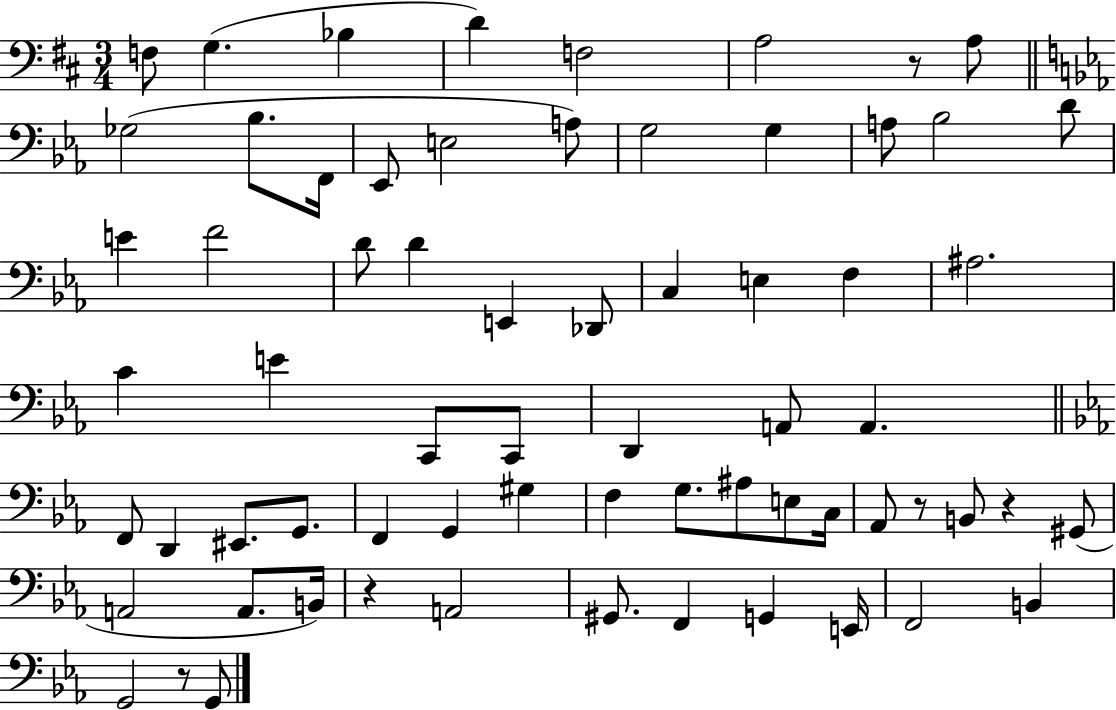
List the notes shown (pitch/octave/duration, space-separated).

F3/e G3/q. Bb3/q D4/q F3/h A3/h R/e A3/e Gb3/h Bb3/e. F2/s Eb2/e E3/h A3/e G3/h G3/q A3/e Bb3/h D4/e E4/q F4/h D4/e D4/q E2/q Db2/e C3/q E3/q F3/q A#3/h. C4/q E4/q C2/e C2/e D2/q A2/e A2/q. F2/e D2/q E#2/e. G2/e. F2/q G2/q G#3/q F3/q G3/e. A#3/e E3/e C3/s Ab2/e R/e B2/e R/q G#2/e A2/h A2/e. B2/s R/q A2/h G#2/e. F2/q G2/q E2/s F2/h B2/q G2/h R/e G2/e